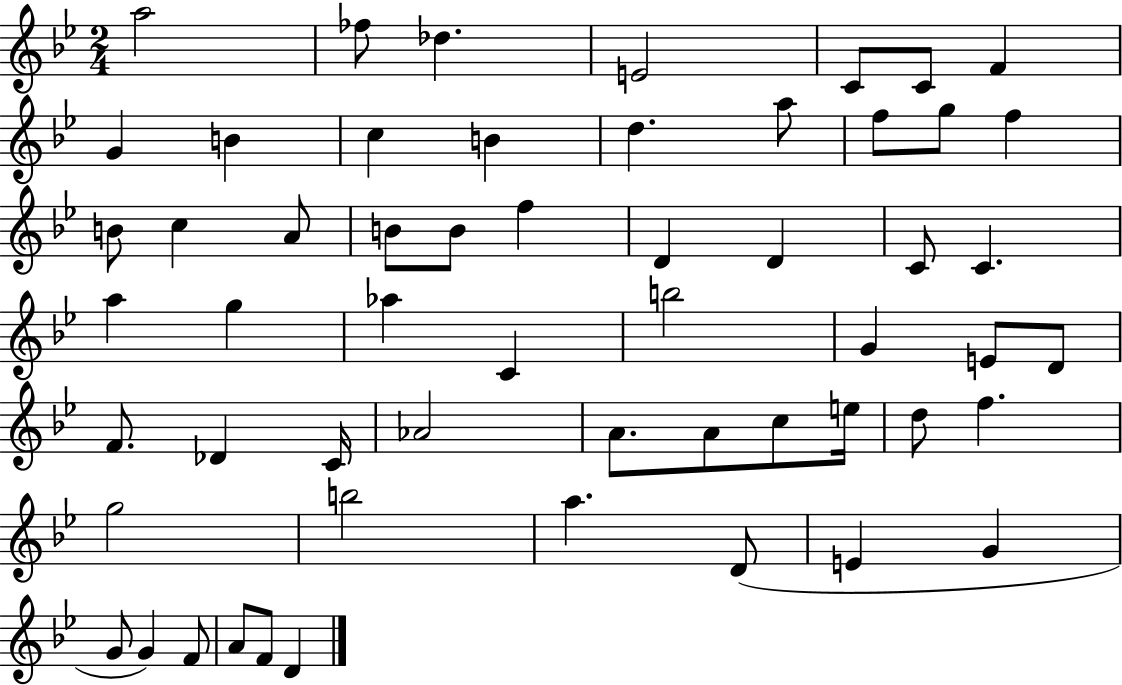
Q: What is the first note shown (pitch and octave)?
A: A5